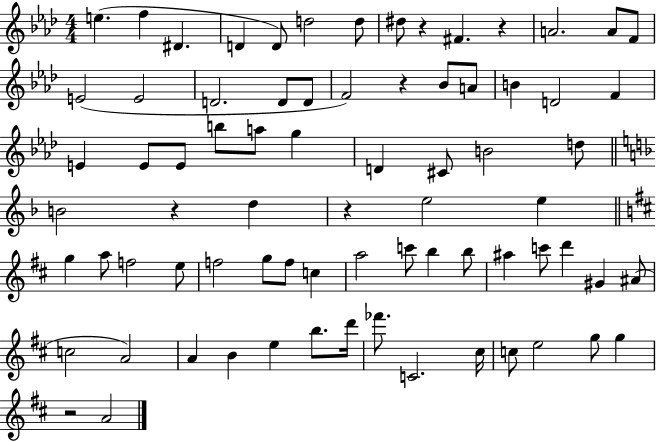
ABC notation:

X:1
T:
M:4/4
L:1/8
K:Ab
(=e3 f2 ^D3 | =D2 =D) =d4 =d | ^d z2 ^F3 z2 | =A6 =A F |
(=E4 =E4 | =D6 =D =D | F4) z2 B =A | =B2 =D4 F2 |
=E2 =E =E =b =a g2 | =D2 ^C =B4 =d ||
K:F
=B4 z2 d2 | z2 e4 e2 ||
K:D
g2 a =f4 e | =f4 g =f =c2 | a4 =c' b2 b | ^a2 =c' d'2 ^G2 (^A |
=c4 A4) | A2 B2 e2 b3/2 d'/2 | _f'3/2 =C6 ^c/2 | =c e4 g g2 |
z4 A4 |]